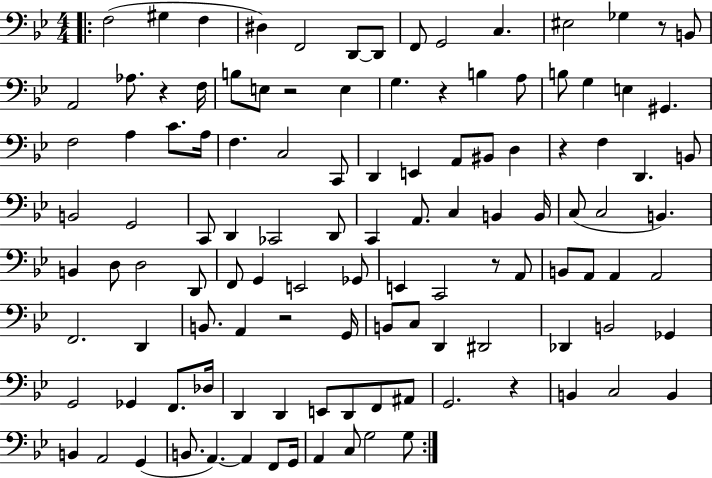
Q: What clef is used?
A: bass